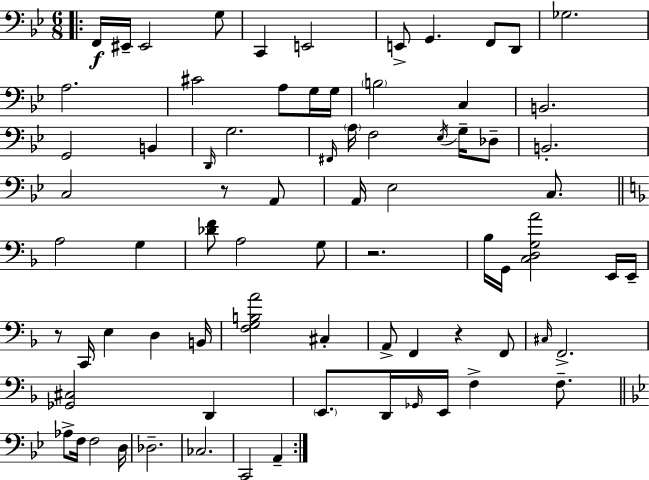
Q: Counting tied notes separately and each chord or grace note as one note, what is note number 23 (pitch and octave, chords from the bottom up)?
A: G3